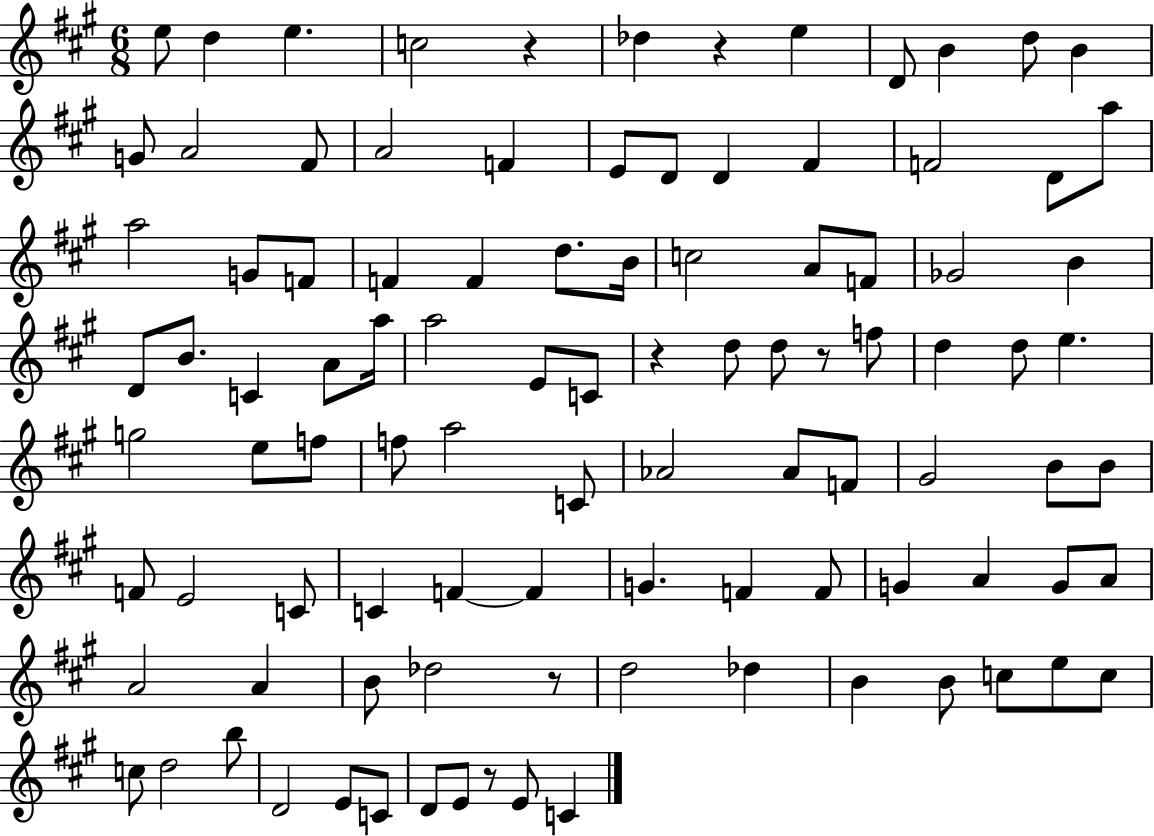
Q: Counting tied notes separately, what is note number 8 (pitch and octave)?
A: B4